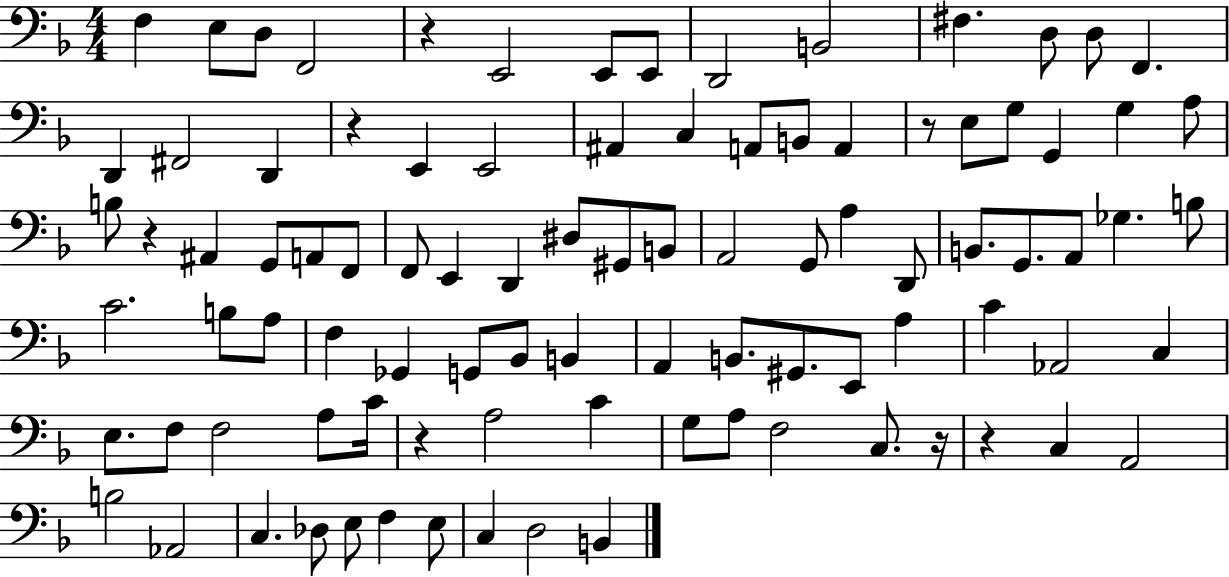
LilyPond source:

{
  \clef bass
  \numericTimeSignature
  \time 4/4
  \key f \major
  f4 e8 d8 f,2 | r4 e,2 e,8 e,8 | d,2 b,2 | fis4. d8 d8 f,4. | \break d,4 fis,2 d,4 | r4 e,4 e,2 | ais,4 c4 a,8 b,8 a,4 | r8 e8 g8 g,4 g4 a8 | \break b8 r4 ais,4 g,8 a,8 f,8 | f,8 e,4 d,4 dis8 gis,8 b,8 | a,2 g,8 a4 d,8 | b,8. g,8. a,8 ges4. b8 | \break c'2. b8 a8 | f4 ges,4 g,8 bes,8 b,4 | a,4 b,8. gis,8. e,8 a4 | c'4 aes,2 c4 | \break e8. f8 f2 a8 c'16 | r4 a2 c'4 | g8 a8 f2 c8. r16 | r4 c4 a,2 | \break b2 aes,2 | c4. des8 e8 f4 e8 | c4 d2 b,4 | \bar "|."
}